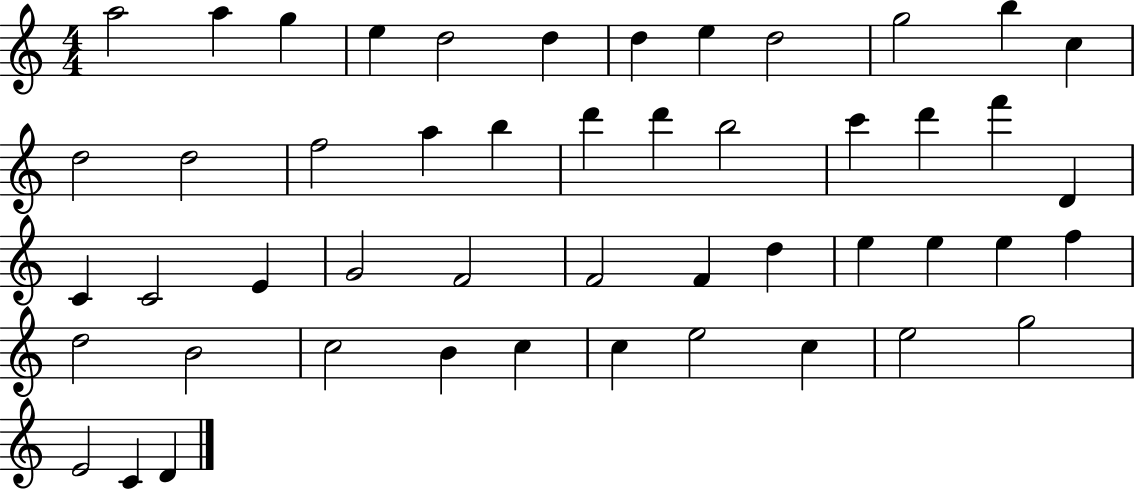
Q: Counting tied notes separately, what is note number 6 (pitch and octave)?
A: D5